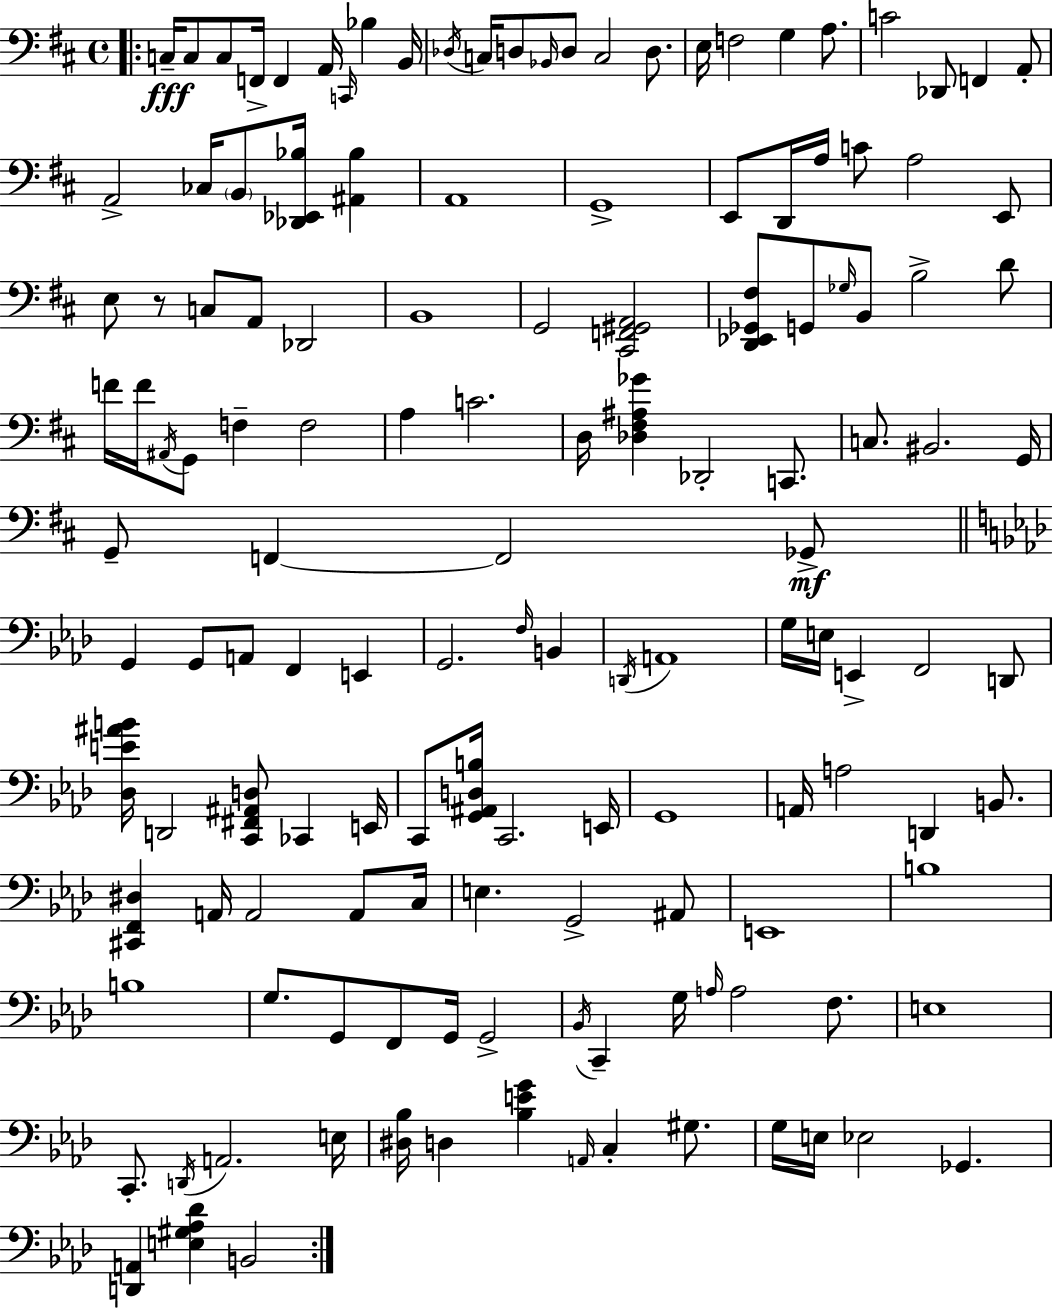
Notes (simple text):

C3/s C3/e C3/e F2/s F2/q A2/s {C2/s} Bb3/q B2/s {Db3/s} C3/s D3/e {Bb2/s} D3/e C3/h D3/e. E3/s F3/h G3/q A3/e. C4/h Db2/e F2/q A2/e A2/h Cb3/s B2/e [Db2,Eb2,Bb3]/s [A#2,Bb3]/q A2/w G2/w E2/e D2/s A3/s C4/e A3/h E2/e E3/e R/e C3/e A2/e Db2/h B2/w G2/h [C#2,F2,G#2,A2]/h [D2,Eb2,Gb2,F#3]/e G2/e {Gb3/s} B2/e B3/h D4/e F4/s F4/s {A#2/s} G2/e F3/q F3/h A3/q C4/h. D3/s [Db3,F#3,A#3,Gb4]/q Db2/h C2/e. C3/e. B#2/h. G2/s G2/e F2/q F2/h Gb2/e G2/q G2/e A2/e F2/q E2/q G2/h. {F3/s} B2/q {D2/s} A2/w G3/s E3/s E2/q F2/h D2/e [Db3,E4,A#4,B4]/s D2/h [C2,F#2,A#2,D3]/e Cb2/q E2/s C2/e [G2,A#2,D3,B3]/s C2/h. E2/s G2/w A2/s A3/h D2/q B2/e. [C#2,F2,D#3]/q A2/s A2/h A2/e C3/s E3/q. G2/h A#2/e E2/w B3/w B3/w G3/e. G2/e F2/e G2/s G2/h {Bb2/s} C2/q G3/s {A3/s} A3/h F3/e. E3/w C2/e. {D2/s} A2/h. E3/s [D#3,Bb3]/s D3/q [Bb3,E4,G4]/q {A2/s} C3/q G#3/e. G3/s E3/s Eb3/h Gb2/q. [D2,A2]/q [E3,G#3,Ab3,Db4]/q B2/h